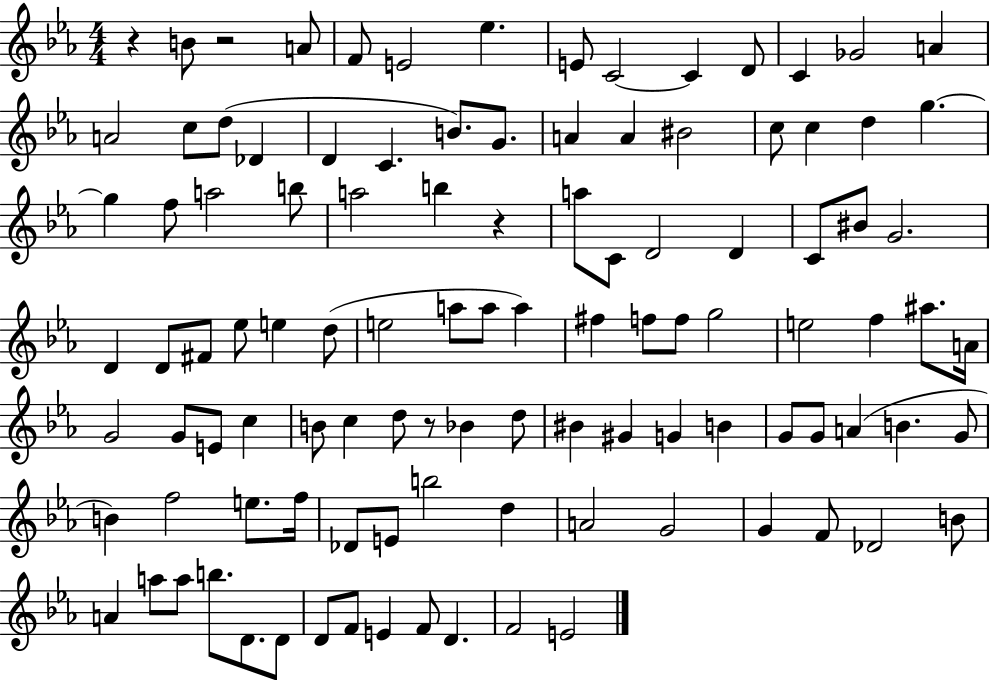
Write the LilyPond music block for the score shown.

{
  \clef treble
  \numericTimeSignature
  \time 4/4
  \key ees \major
  r4 b'8 r2 a'8 | f'8 e'2 ees''4. | e'8 c'2~ c'4 d'8 | c'4 ges'2 a'4 | \break a'2 c''8 d''8( des'4 | d'4 c'4. b'8.) g'8. | a'4 a'4 bis'2 | c''8 c''4 d''4 g''4.~ | \break g''4 f''8 a''2 b''8 | a''2 b''4 r4 | a''8 c'8 d'2 d'4 | c'8 bis'8 g'2. | \break d'4 d'8 fis'8 ees''8 e''4 d''8( | e''2 a''8 a''8 a''4) | fis''4 f''8 f''8 g''2 | e''2 f''4 ais''8. a'16 | \break g'2 g'8 e'8 c''4 | b'8 c''4 d''8 r8 bes'4 d''8 | bis'4 gis'4 g'4 b'4 | g'8 g'8 a'4( b'4. g'8 | \break b'4) f''2 e''8. f''16 | des'8 e'8 b''2 d''4 | a'2 g'2 | g'4 f'8 des'2 b'8 | \break a'4 a''8 a''8 b''8. d'8. d'8 | d'8 f'8 e'4 f'8 d'4. | f'2 e'2 | \bar "|."
}